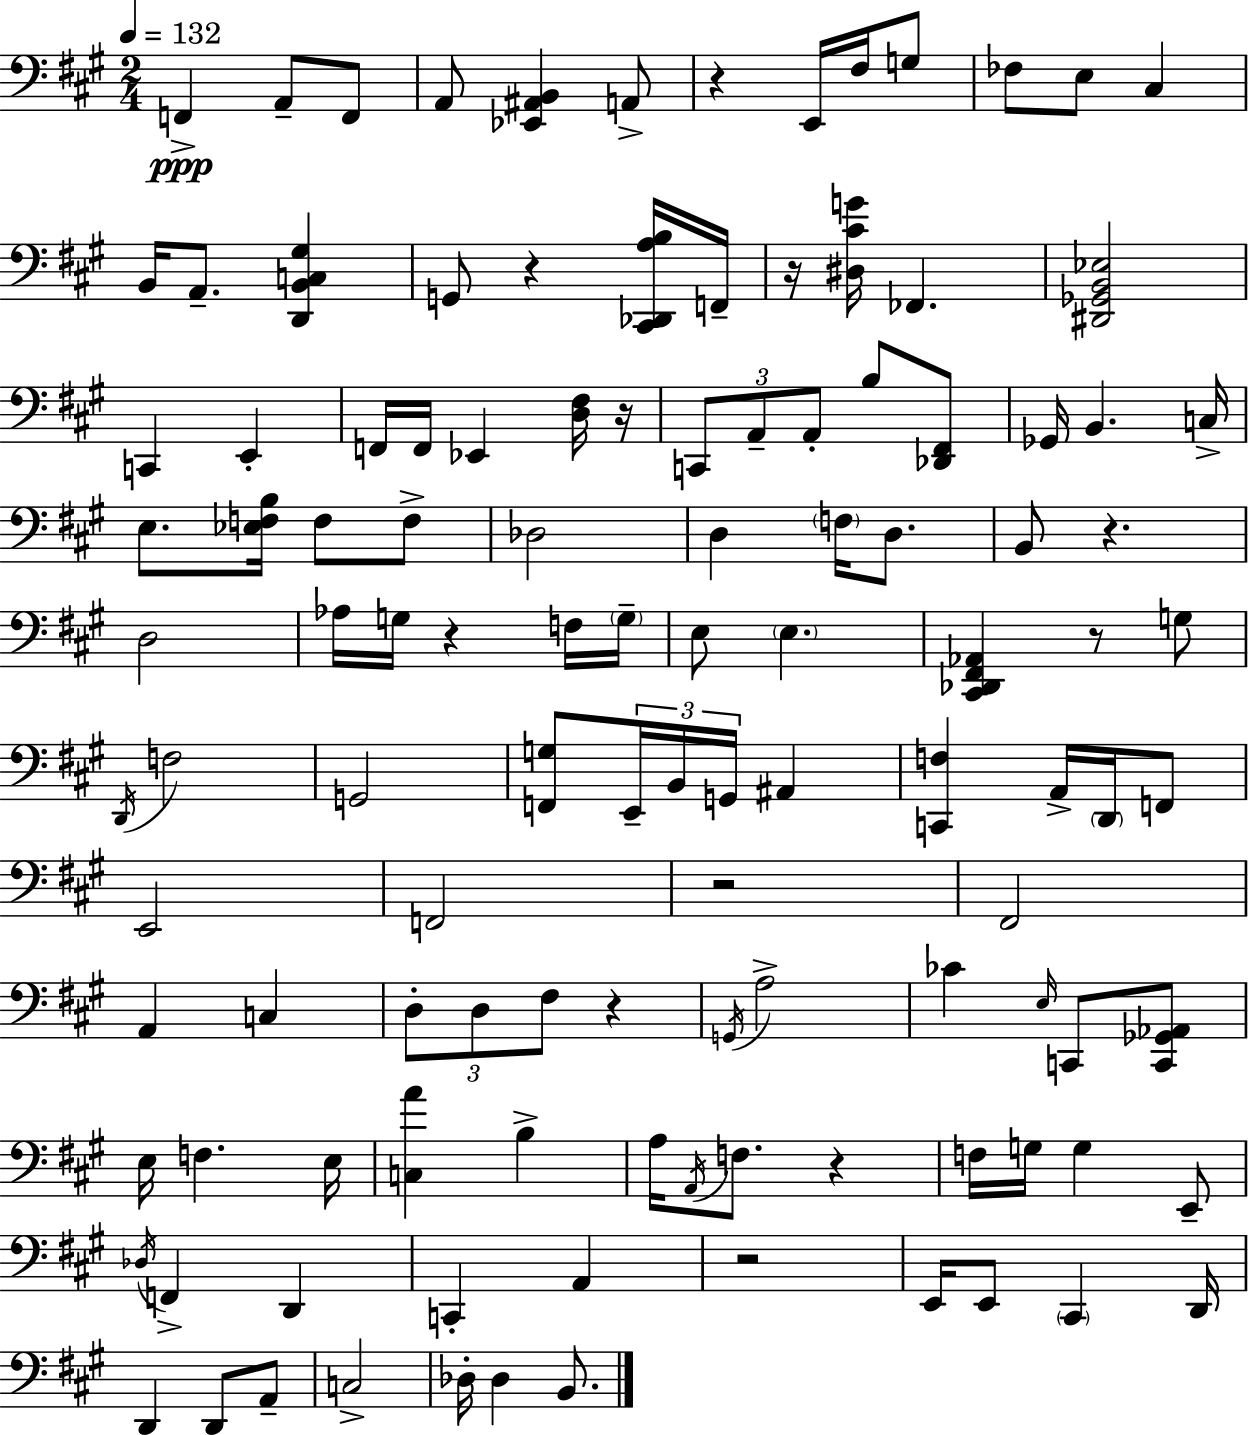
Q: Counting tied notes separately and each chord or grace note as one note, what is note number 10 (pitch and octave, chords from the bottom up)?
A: Fb3